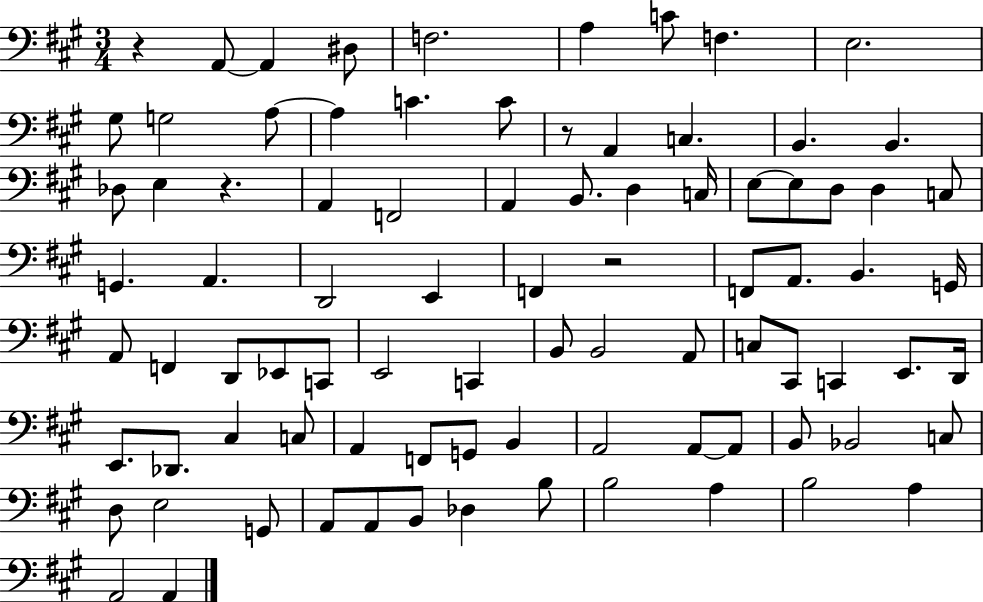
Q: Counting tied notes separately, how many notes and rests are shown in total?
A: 87